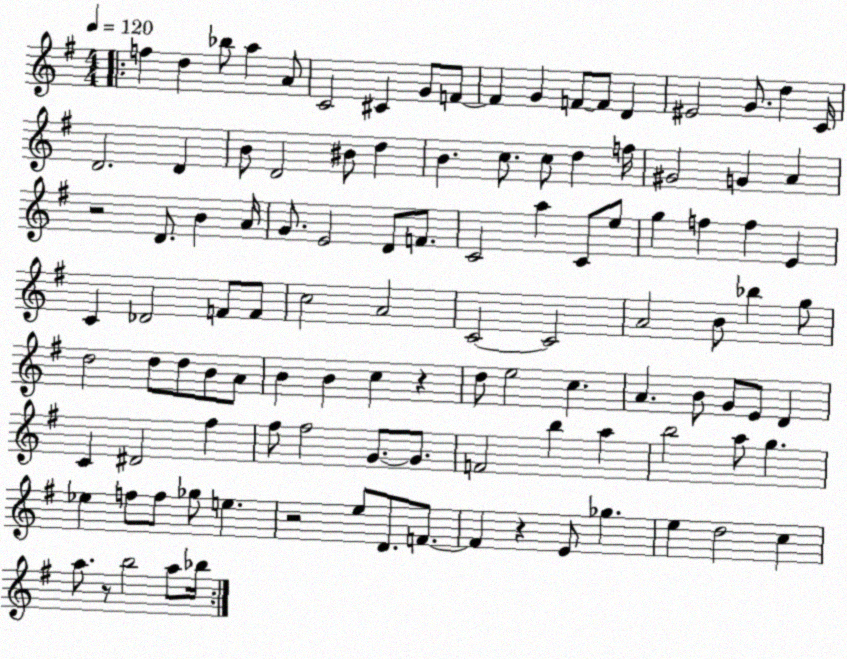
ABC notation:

X:1
T:
M:4/4
L:1/8
Q:1/4=120
K:G
|: =f2 d2 _b a2 A | C4 ^C2 G =F- | =F2 G2 =F- =F D2 | ^E4 G3/2 d2 C/2 |
D6 D2 | B D4 ^B d2 | B3 c3/2 c d2 =f/2 | ^G4 =G2 A2 |
z4 D3/2 B2 A/2 | G3/2 E4 D =F3/2 | C4 a2 C e | g2 =f2 =f2 E2 |
C2 _D4 =F =F | c4 A4 | C4- C4 | A4 B _b2 g |
d4 d d B A | B2 B2 c2 z2 | d e4 c3 | A3 B G E D2 |
C2 ^D4 f2 | f f4 G3/2- G3/2 | =F4 b2 a2 | b4 a g3 |
_e2 =f =f _g =e3 | z4 e D3/2 =F3/2- | =F2 z2 E _g3 | e2 d4 c2 |
a3/2 z b4 a _b/2 :|